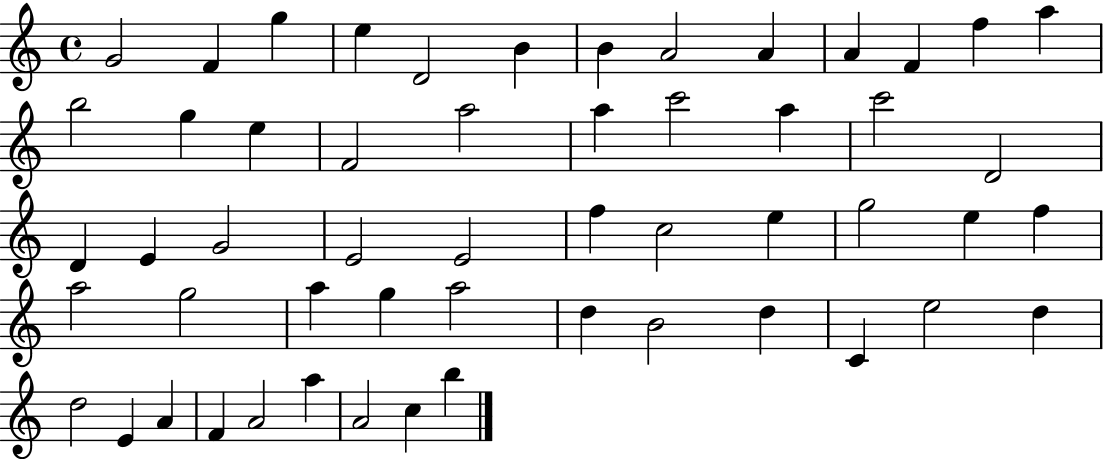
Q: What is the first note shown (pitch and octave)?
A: G4